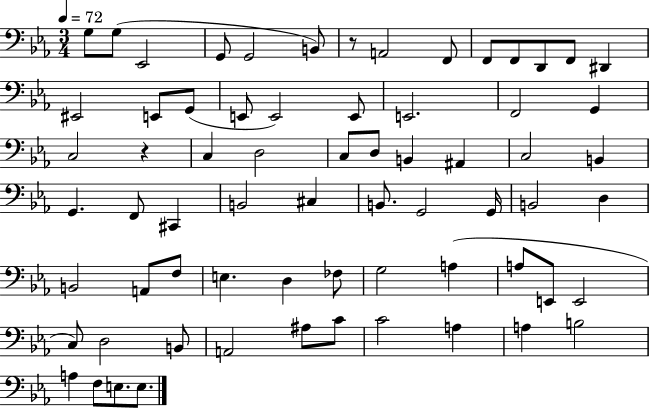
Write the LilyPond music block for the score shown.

{
  \clef bass
  \numericTimeSignature
  \time 3/4
  \key ees \major
  \tempo 4 = 72
  g8 g8( ees,2 | g,8 g,2 b,8) | r8 a,2 f,8 | f,8 f,8 d,8 f,8 dis,4 | \break eis,2 e,8 g,8( | e,8 e,2) e,8 | e,2. | f,2 g,4 | \break c2 r4 | c4 d2 | c8 d8 b,4 ais,4 | c2 b,4 | \break g,4. f,8 cis,4 | b,2 cis4 | b,8. g,2 g,16 | b,2 d4 | \break b,2 a,8 f8 | e4. d4 fes8 | g2 a4( | a8 e,8 e,2 | \break c8) d2 b,8 | a,2 ais8 c'8 | c'2 a4 | a4 b2 | \break a4 f8 e8. e8. | \bar "|."
}